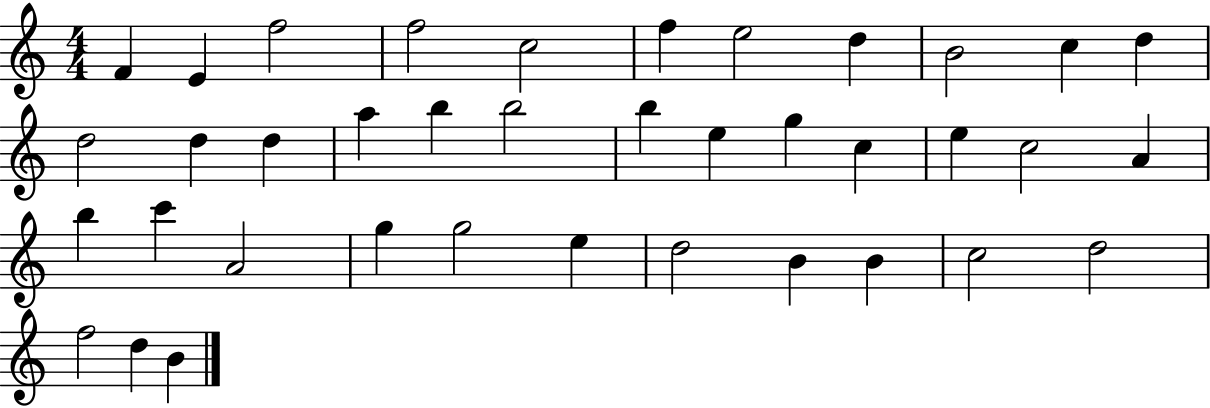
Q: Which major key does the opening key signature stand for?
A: C major